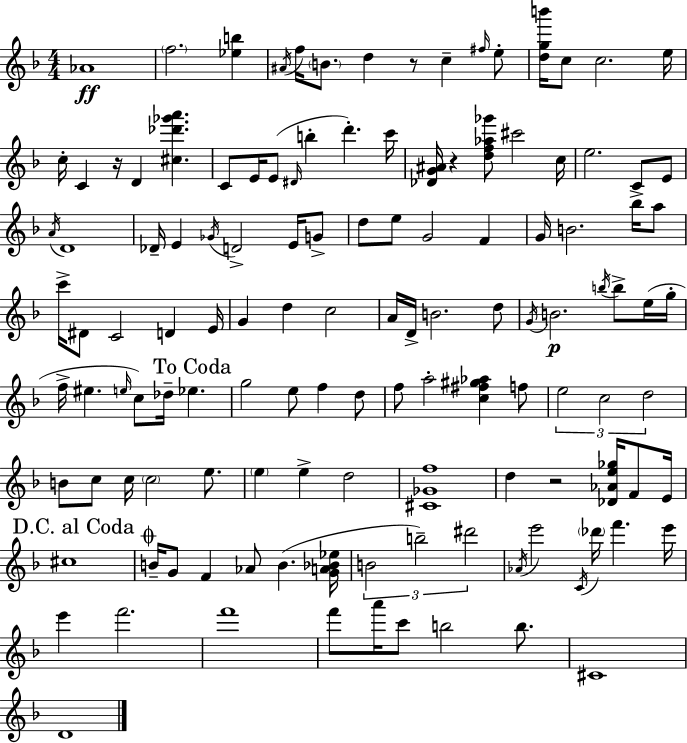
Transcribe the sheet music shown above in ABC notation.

X:1
T:
M:4/4
L:1/8
K:Dm
!ff!_A8 | f6 [_e=b]2 | {/^A/2} f/2 =B3/2 d2 z !tenuto!c2 {^f/2} .e | [dg=b']/2 c c6 e/2 |
.c/2 C2 z/2 D2 [^c_d'_g'a']3 | C E/2 (E {^D/2} .=b2 .=d'3) c'/2 | [_DG^A]/2 z2 [=df_a_g'] ^c'4 =c/2 | e6 C E |
{/A/2} D8 | !tenuto!_D/2 E2 {/_G/2} !accent!=D4 E/2 !accent!=G | d e G4 F2 | G/2 =B6 !accent!_b/2 a |
!accent!c'/2 ^D C4 =D2 E/2 | G2 d2 c4 | A/2 !accent!D/2 =B6 d | {/G/2} !p!=B6 {/=b/2} !accent!=b (e/2 .g/2 |
!accent!f/2 ^e3 {=e/2} c) !tenuto!_d/2 _e3 "^To Coda"| g4 e f2 d | f .a4 [c^f^g_a]2 =f | (3e4 c4 d4 |
=B c c/2 c4 e3/2 | e2 !accent!e2 d4 | [^C_Gf]8 | d2 z4 [_D_Ae_g]/2 F E/2 |
^c8 "^D.C. al Coda"| !coda!!tenuto!=B/2 G F2 _A (=B3 [G=A_B_e]/2 | (3=B4 !tenuto!=b4) ^d'4 | {/_A/2} e'4 {/C/2} _d'/2 f'3 e'/2 |
e'2 f'6 | f'8 | f' a'/2 c' =b4 =b3/2 | ^C8 |
D8 |]